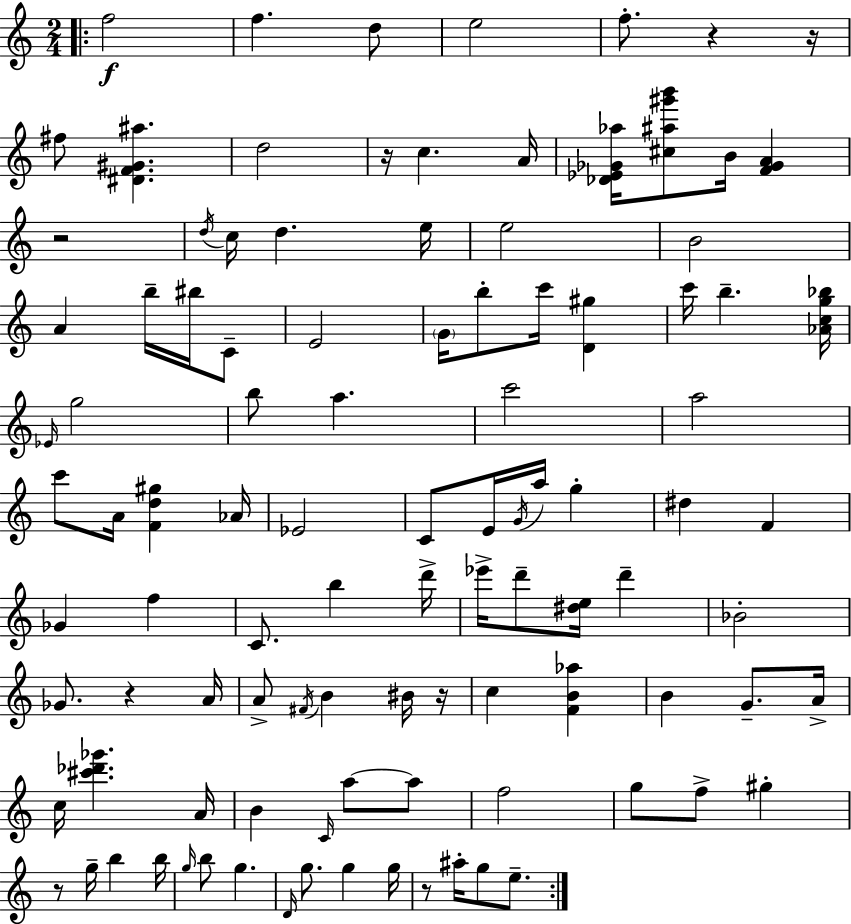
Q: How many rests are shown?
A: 8